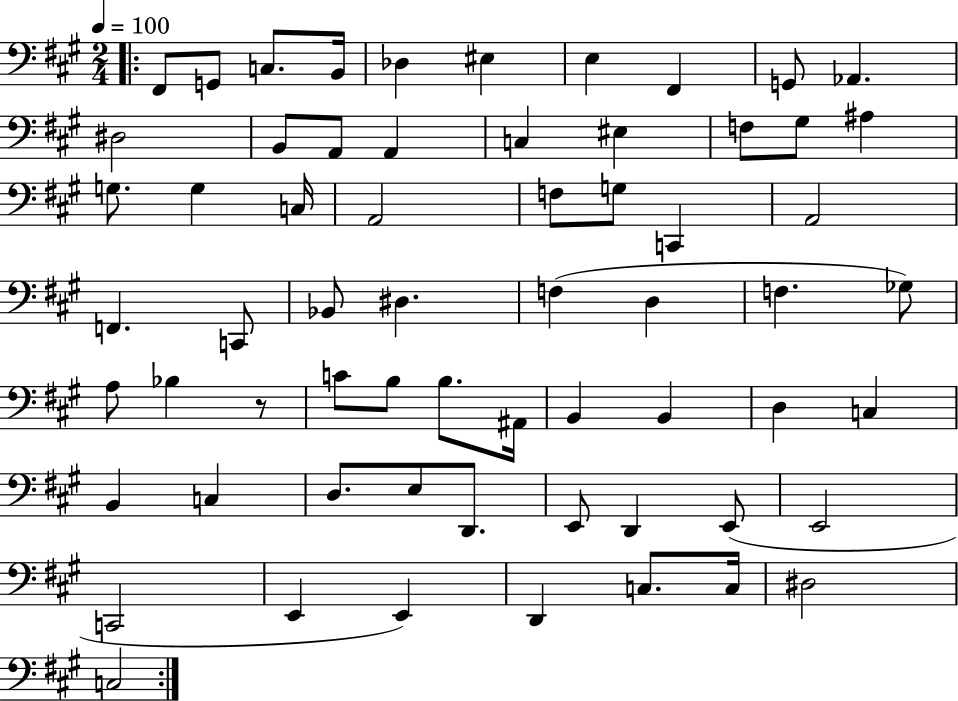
{
  \clef bass
  \numericTimeSignature
  \time 2/4
  \key a \major
  \tempo 4 = 100
  \repeat volta 2 { \bar ".|:" fis,8 g,8 c8. b,16 | des4 eis4 | e4 fis,4 | g,8 aes,4. | \break dis2 | b,8 a,8 a,4 | c4 eis4 | f8 gis8 ais4 | \break g8. g4 c16 | a,2 | f8 g8 c,4 | a,2 | \break f,4. c,8 | bes,8 dis4. | f4( d4 | f4. ges8) | \break a8 bes4 r8 | c'8 b8 b8. ais,16 | b,4 b,4 | d4 c4 | \break b,4 c4 | d8. e8 d,8. | e,8 d,4 e,8( | e,2 | \break c,2 | e,4 e,4) | d,4 c8. c16 | dis2 | \break c2 | }
}